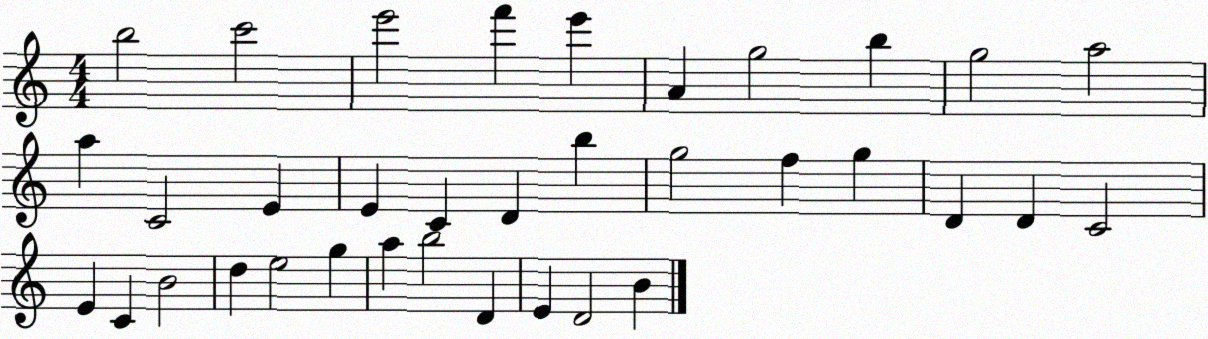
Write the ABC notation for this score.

X:1
T:
M:4/4
L:1/8
K:C
b4 c'4 | e'4 f'2 e'2 | A2 g4 b2 | g4 a4 |
a2 C4 E2 | E2 C2 D2 b2 | g4 f2 g2 | D2 D2 C4 |
E2 C2 B4 | d2 e4 g2 | a2 b4 D2 | E2 D4 B2 |]